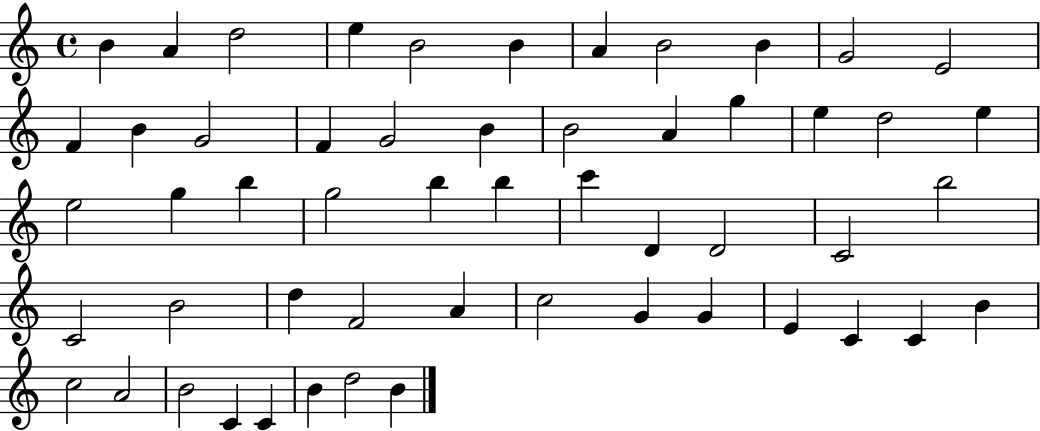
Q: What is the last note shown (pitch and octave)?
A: B4